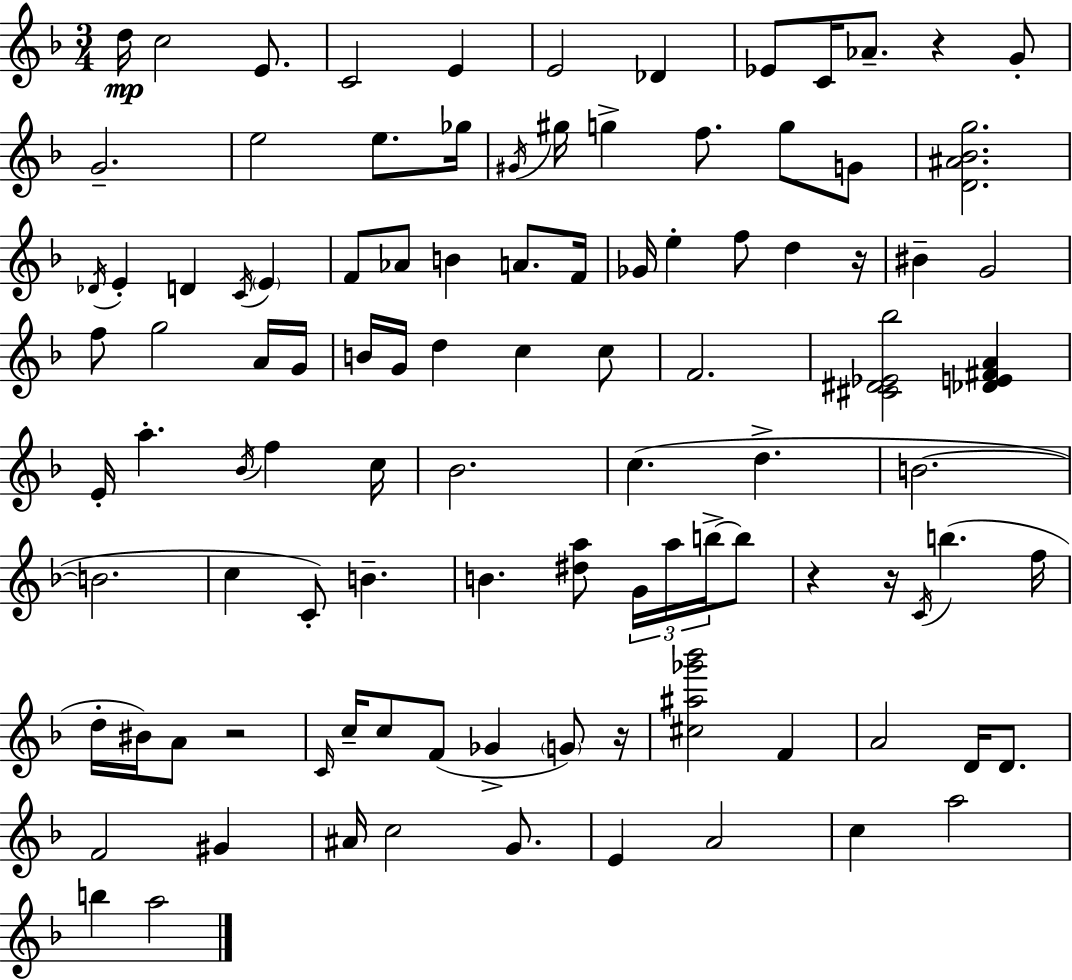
X:1
T:
M:3/4
L:1/8
K:Dm
!mp!d/2 c4 E3/2 | C4 E2 | E4 _D2 | _E C/2 !tenuto!_A3/2 z2 .G |
!tenuto!G6 | e4 e3/2 _g/2 | {/^G/2} ^g/2 !accent!=g2 f3/2 =g =G | [D^ABg]6 |
{/_D/2} .E2 =D2 {/C/2} E2 | F _A =B2 =A3/2 F/2 | _G/2 .e2 f d2 z/2 | !tenuto!^B2 G4 |
f g4 A/2 G/2 | =B/2 G/2 d2 c2 c | F6 | [^C^D_Eb]4 [_D=E^FA]2 |
.E/2 .a3 {/B/2} f2 c/2 | B6 | (c3 !accent!d3 | =B6- |
=B6 | c2 .C) !tenuto!=B3 | =B3 [^da] (3G/2 a/2 !accent!=b/2- =b | z2 z/2 {/C/2} (=b3 f/2 |
.d/2 ^B/2) A z4 | {C/2} !tenuto!c/2 c (F !accent!_G2 =G) z/2 | [^c^a_g'b']4 F2 | A4 D/2 D3/2 |
F4 ^G2 | ^A/2 c4 G3/2 | E2 A4 | c2 a4 |
=b2 a4 |]